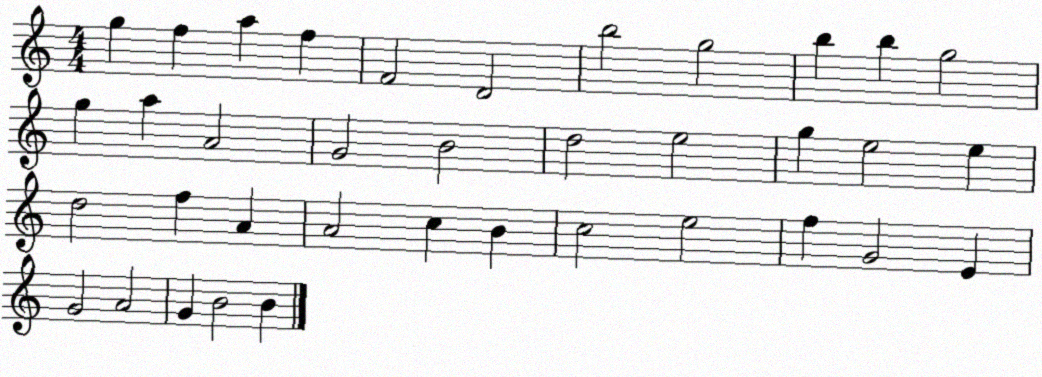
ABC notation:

X:1
T:
M:4/4
L:1/8
K:C
g2 f2 a2 f2 | F4 D4 | b4 g4 | b2 b2 g4 |
g2 a2 A4 | G4 B4 | d4 e4 | g2 e4 e2 |
d4 f2 A2 | A4 c2 B2 | c4 e4 | f2 G4 E2 |
G4 A4 | G2 B4 B2 |]